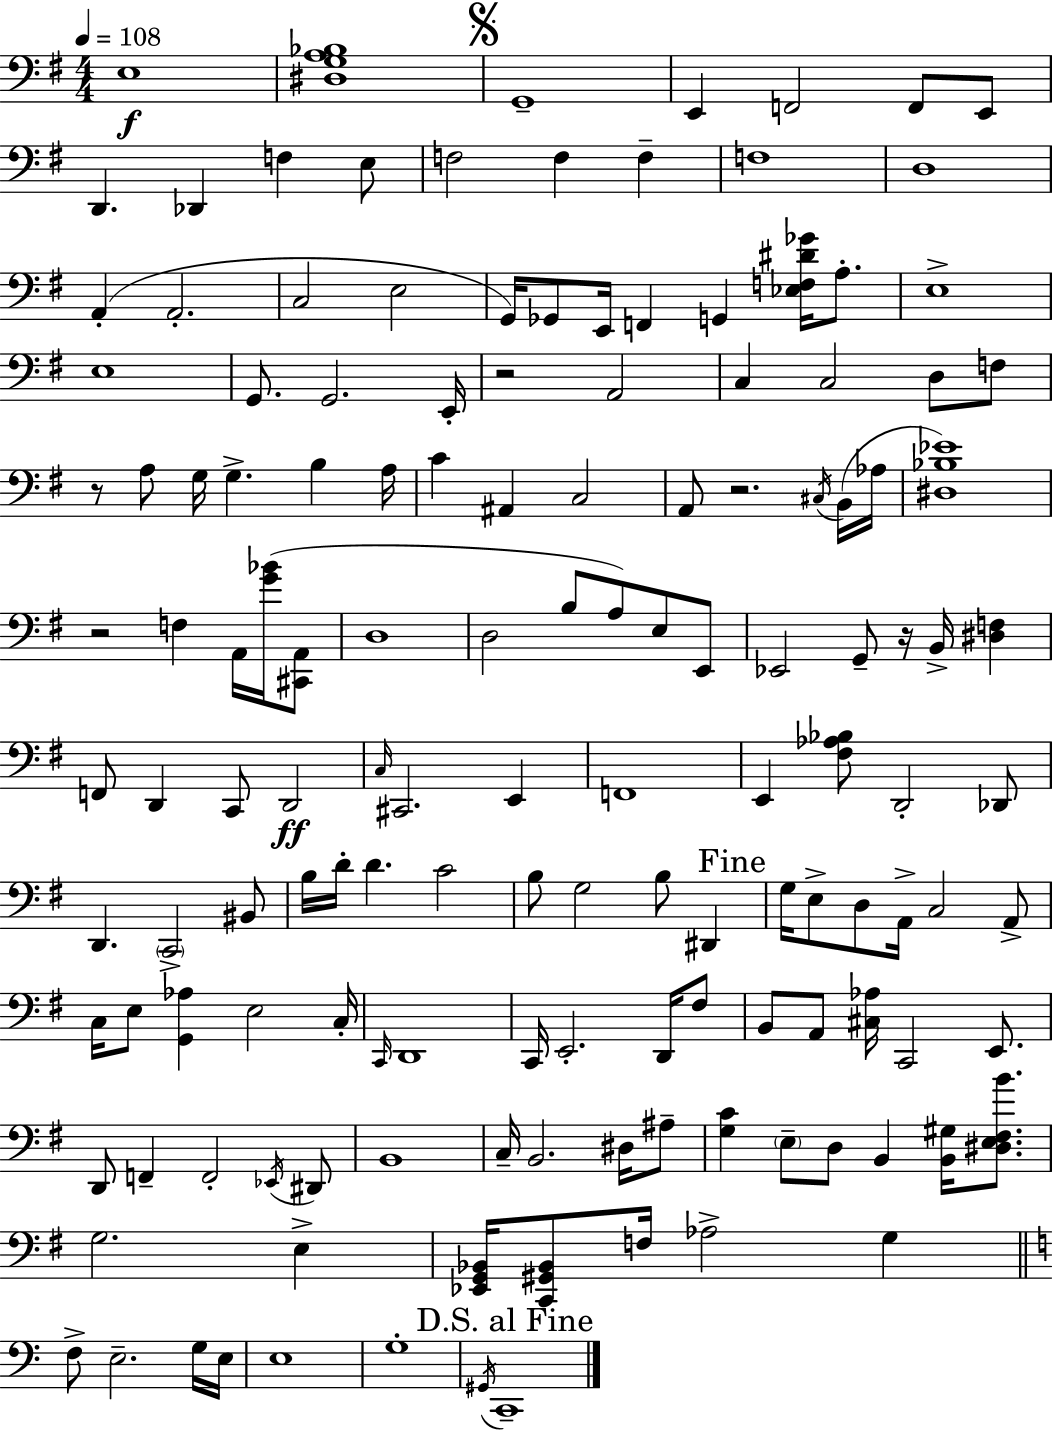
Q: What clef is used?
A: bass